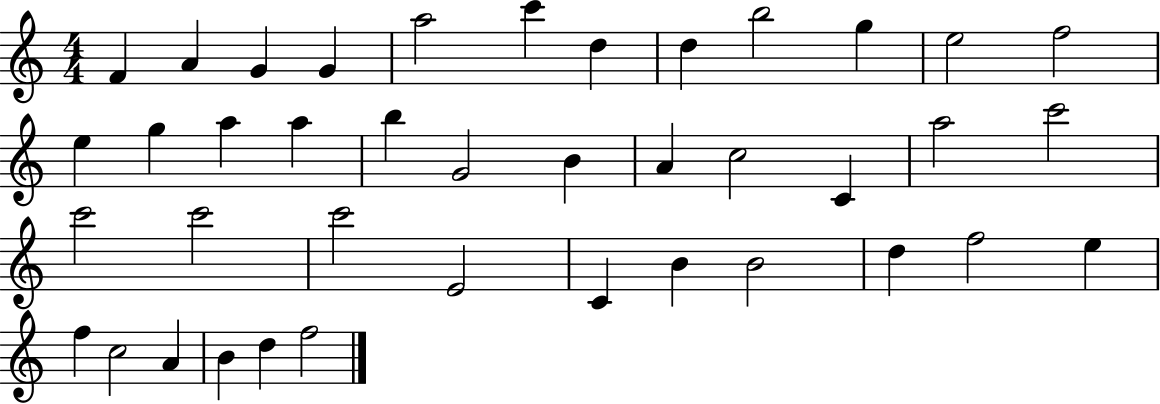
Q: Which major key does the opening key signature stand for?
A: C major